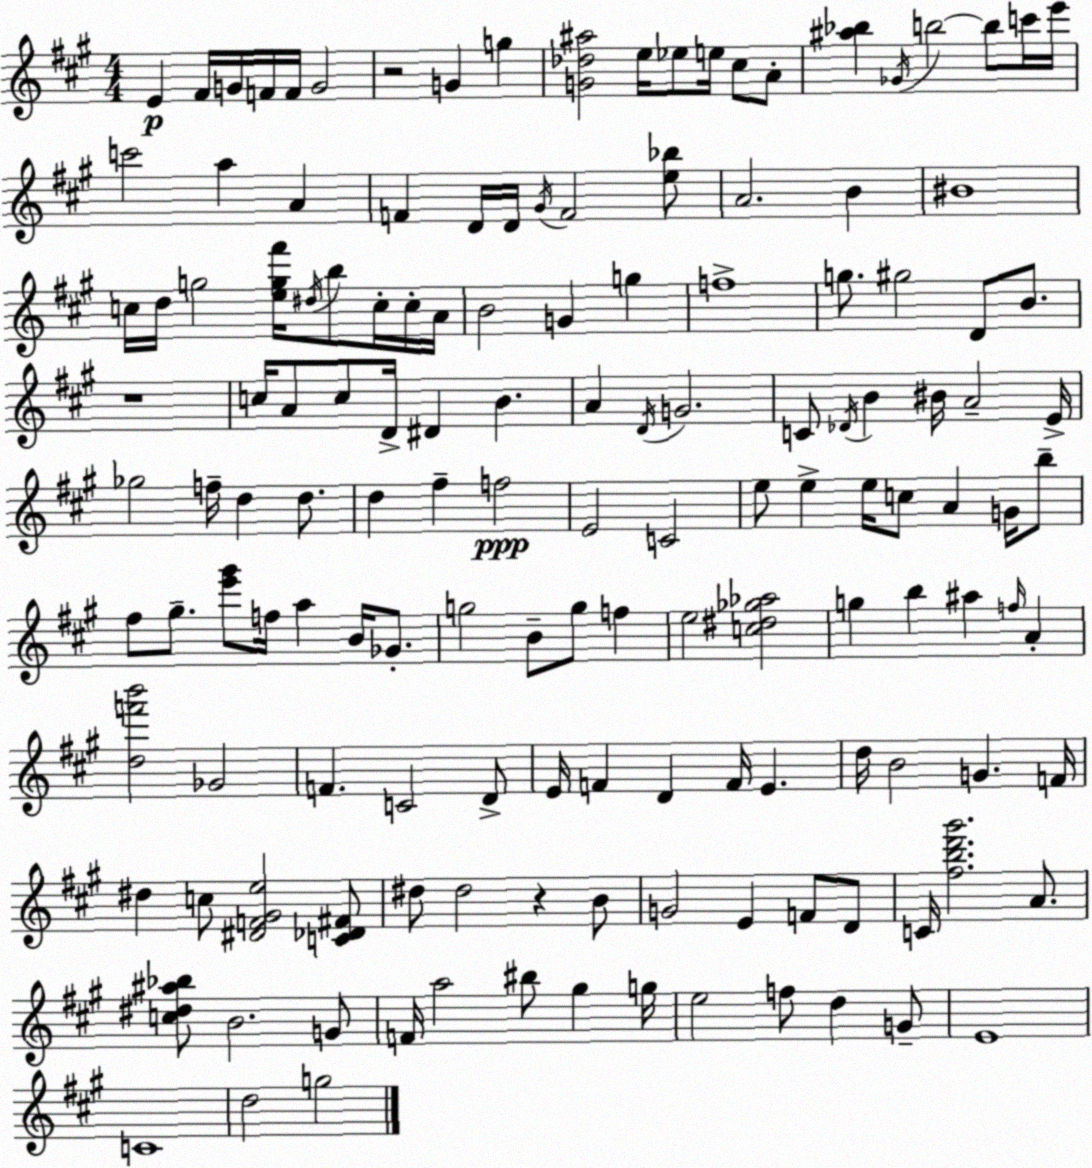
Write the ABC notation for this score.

X:1
T:
M:4/4
L:1/8
K:A
!p!E2 F/2 =G/2 =F/2 =F/2 =G4 | z4 =G2 =g2 | [=G_d^a]4 e/2 _e =e/2 c .=A | [^a_b]2 {/_G/2} =b4- =b =c'/2 e'/2 |
=c'4 a2 A2 | =F2 D/2 D/2 {/G/2} =F4 [e_b] | A6 B2 | ^B8 |
=c/2 d/2 =g4 [e=gf']/2 {/^d/2} b .=c/2 .=c/2 A/2 | B4 =G2 =g2 | !accent!=f8 | =g3/2 ^g4 D B3/2 |
z8 | =c/2 A =c !accent!D/2 ^D2 B3 | A2 {/D/2} =G6 | =C {/_D/2} B2 ^B/2 !tenuto!A4 !accent!E/2 |
_g4 !tenuto!=f/2 d2 d3/2 | d2 !tenuto!f2 !ppp!=f4 | E4 =C4 | e !accent!e2 e/2 =c A2 =G/2 !tenuto!b |
f !tenuto!g3/2 [e'g'] =f/2 a2 B/2 ._G3/2 | =g4 !tenuto!B =g =f2 | e4 [=c^d_g_a]4 | =g2 b2 ^a2 {=f/2} .=A2 |
[d=f'b']4 _G4 | =F3 =C4 !accent!D | E/2 =F2 D2 =F/2 E3 | d/2 B4 =G3 =F/2 |
^d2 =c [^D=FGe]4 [=C_D^F] | ^d ^d4 z2 B | =G4 E2 =F D | =C/2 [fbd'g']6 A3/2 |
[=c^d^a_b] =B6 =G | =F/2 a4 ^b g2 =g/2 | e4 =f d2 !tenuto!=G | E8 |
=C8 | d4 =g4 |]